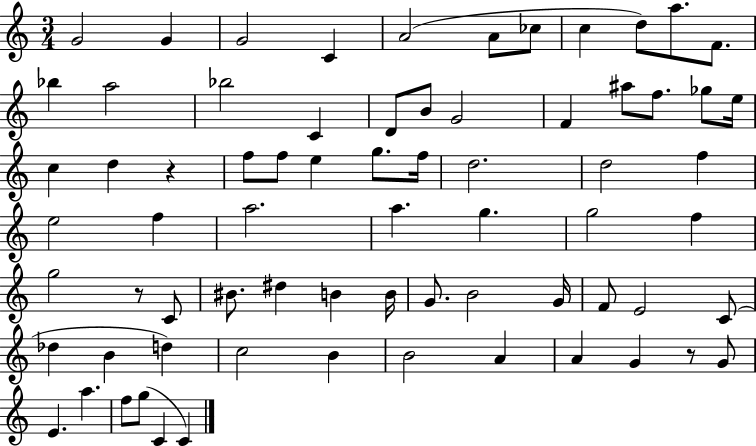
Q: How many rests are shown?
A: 3